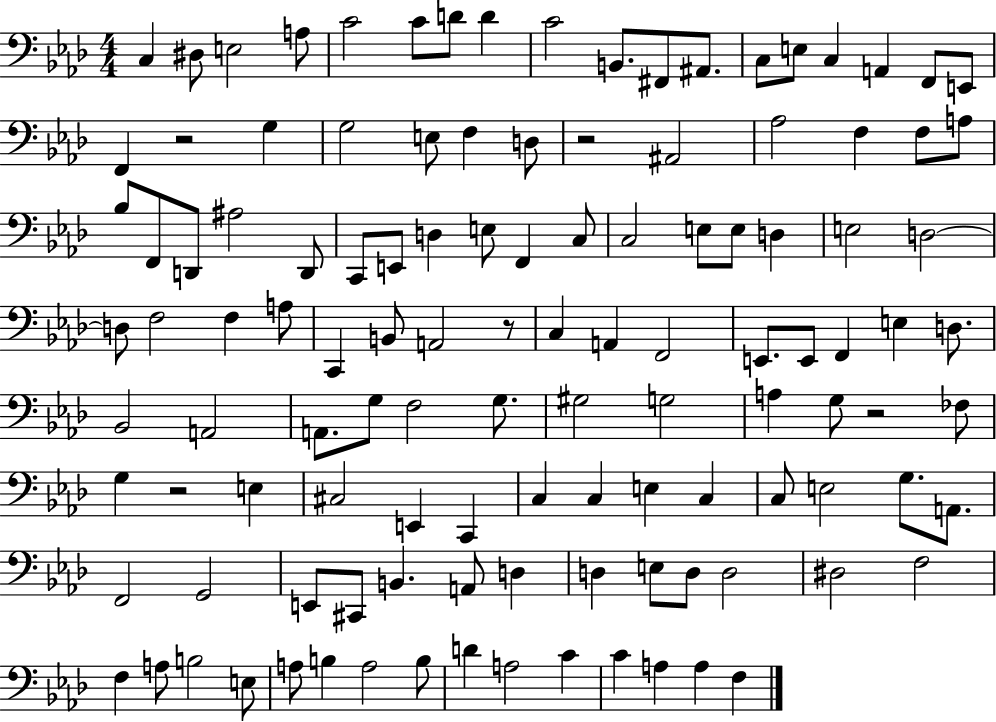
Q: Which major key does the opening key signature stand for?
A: Ab major